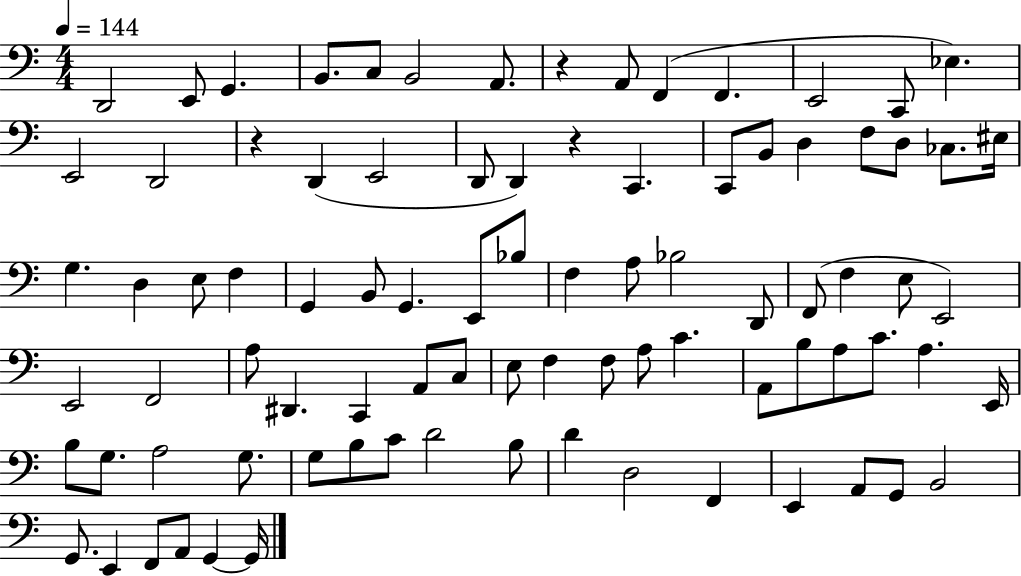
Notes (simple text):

D2/h E2/e G2/q. B2/e. C3/e B2/h A2/e. R/q A2/e F2/q F2/q. E2/h C2/e Eb3/q. E2/h D2/h R/q D2/q E2/h D2/e D2/q R/q C2/q. C2/e B2/e D3/q F3/e D3/e Cb3/e. E#3/s G3/q. D3/q E3/e F3/q G2/q B2/e G2/q. E2/e Bb3/e F3/q A3/e Bb3/h D2/e F2/e F3/q E3/e E2/h E2/h F2/h A3/e D#2/q. C2/q A2/e C3/e E3/e F3/q F3/e A3/e C4/q. A2/e B3/e A3/e C4/e. A3/q. E2/s B3/e G3/e. A3/h G3/e. G3/e B3/e C4/e D4/h B3/e D4/q D3/h F2/q E2/q A2/e G2/e B2/h G2/e. E2/q F2/e A2/e G2/q G2/s